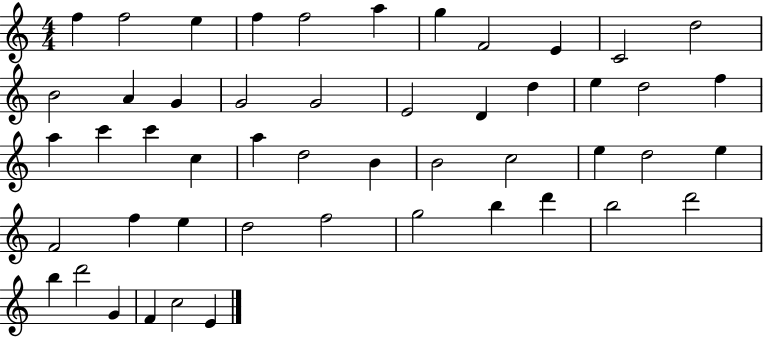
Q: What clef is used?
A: treble